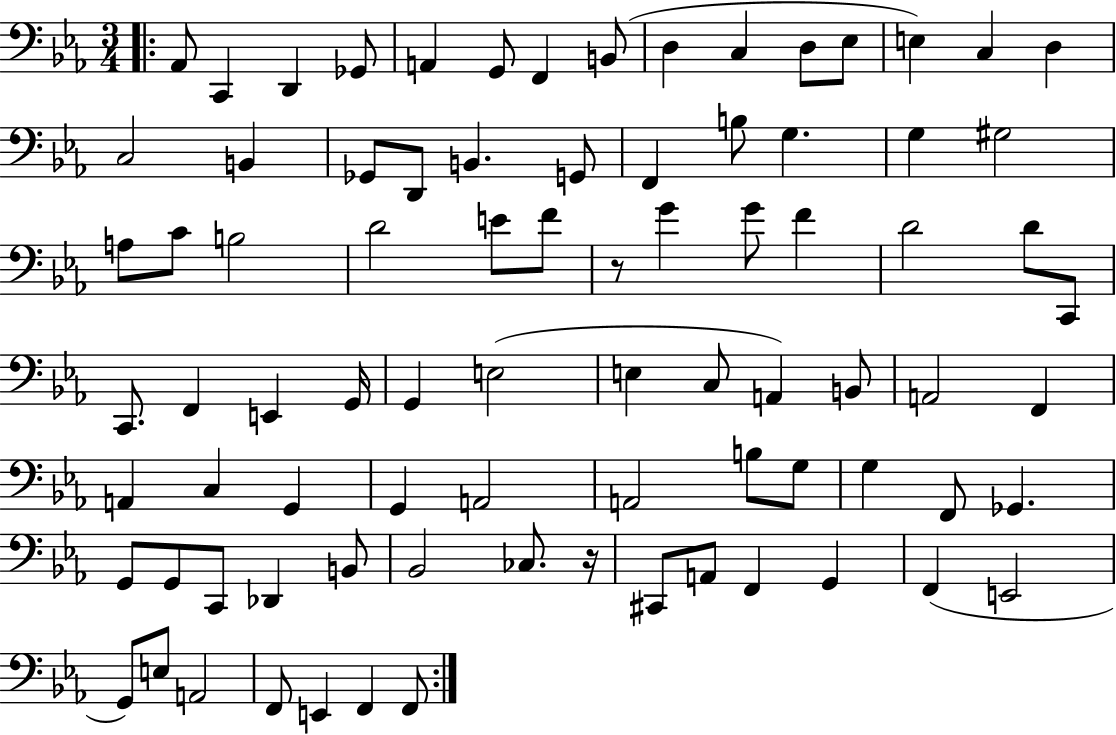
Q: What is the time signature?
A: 3/4